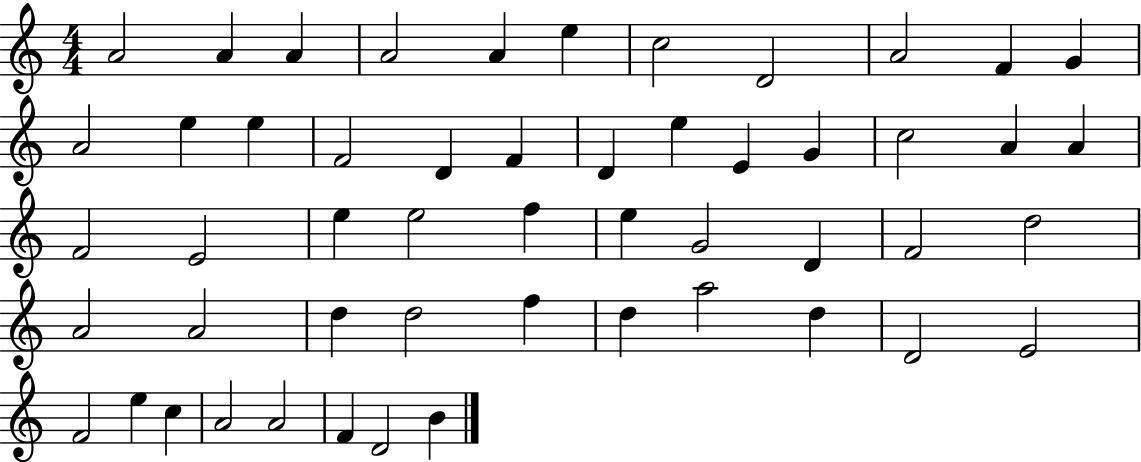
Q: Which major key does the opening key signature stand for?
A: C major